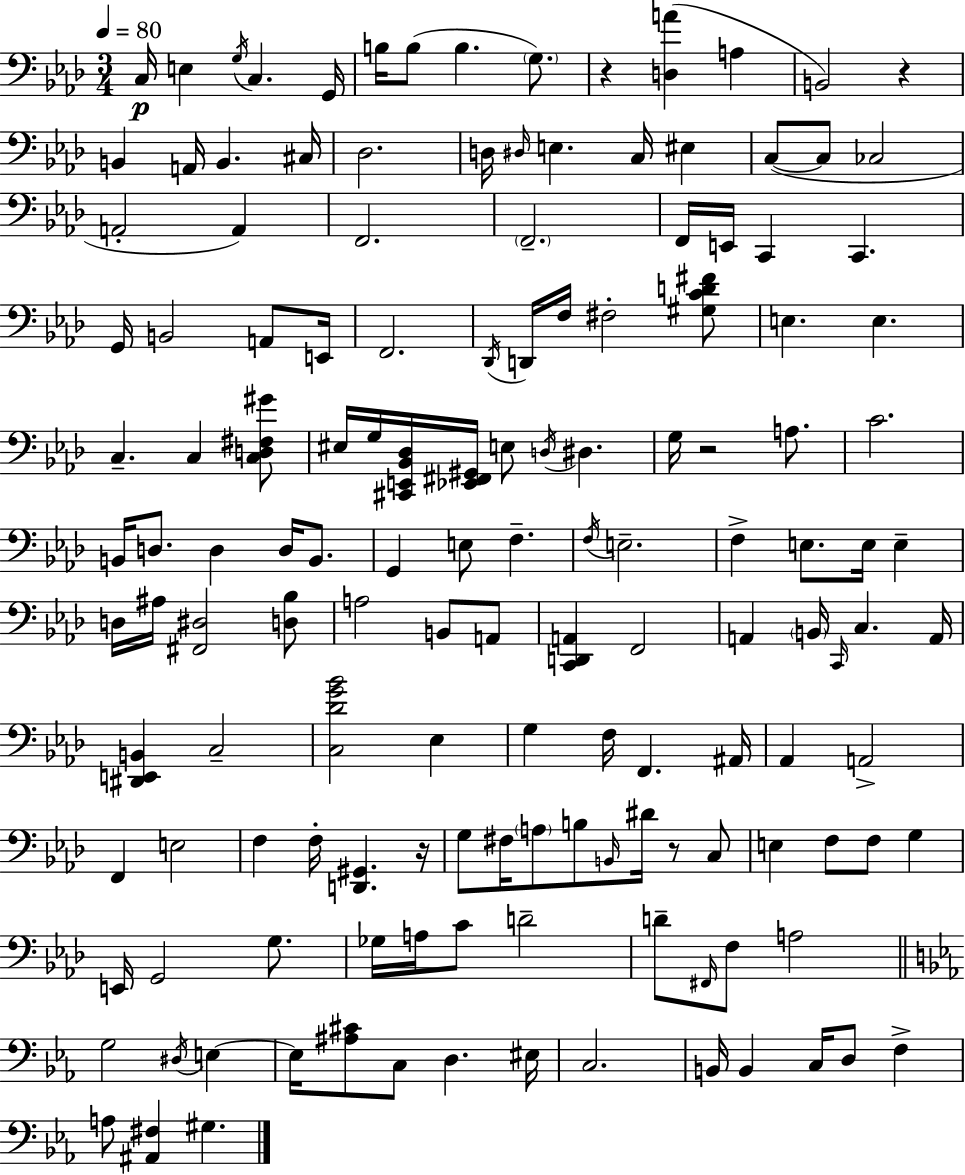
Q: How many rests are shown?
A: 5